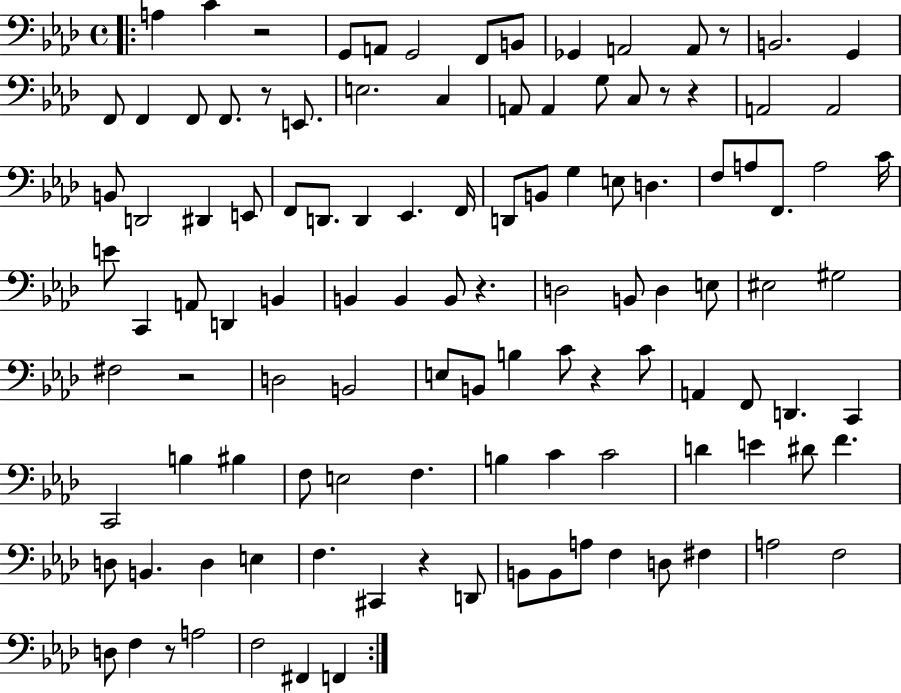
A3/q C4/q R/h G2/e A2/e G2/h F2/e B2/e Gb2/q A2/h A2/e R/e B2/h. G2/q F2/e F2/q F2/e F2/e. R/e E2/e. E3/h. C3/q A2/e A2/q G3/e C3/e R/e R/q A2/h A2/h B2/e D2/h D#2/q E2/e F2/e D2/e. D2/q Eb2/q. F2/s D2/e B2/e G3/q E3/e D3/q. F3/e A3/e F2/e. A3/h C4/s E4/e C2/q A2/e D2/q B2/q B2/q B2/q B2/e R/q. D3/h B2/e D3/q E3/e E#3/h G#3/h F#3/h R/h D3/h B2/h E3/e B2/e B3/q C4/e R/q C4/e A2/q F2/e D2/q. C2/q C2/h B3/q B#3/q F3/e E3/h F3/q. B3/q C4/q C4/h D4/q E4/q D#4/e F4/q. D3/e B2/q. D3/q E3/q F3/q. C#2/q R/q D2/e B2/e B2/e A3/e F3/q D3/e F#3/q A3/h F3/h D3/e F3/q R/e A3/h F3/h F#2/q F2/q